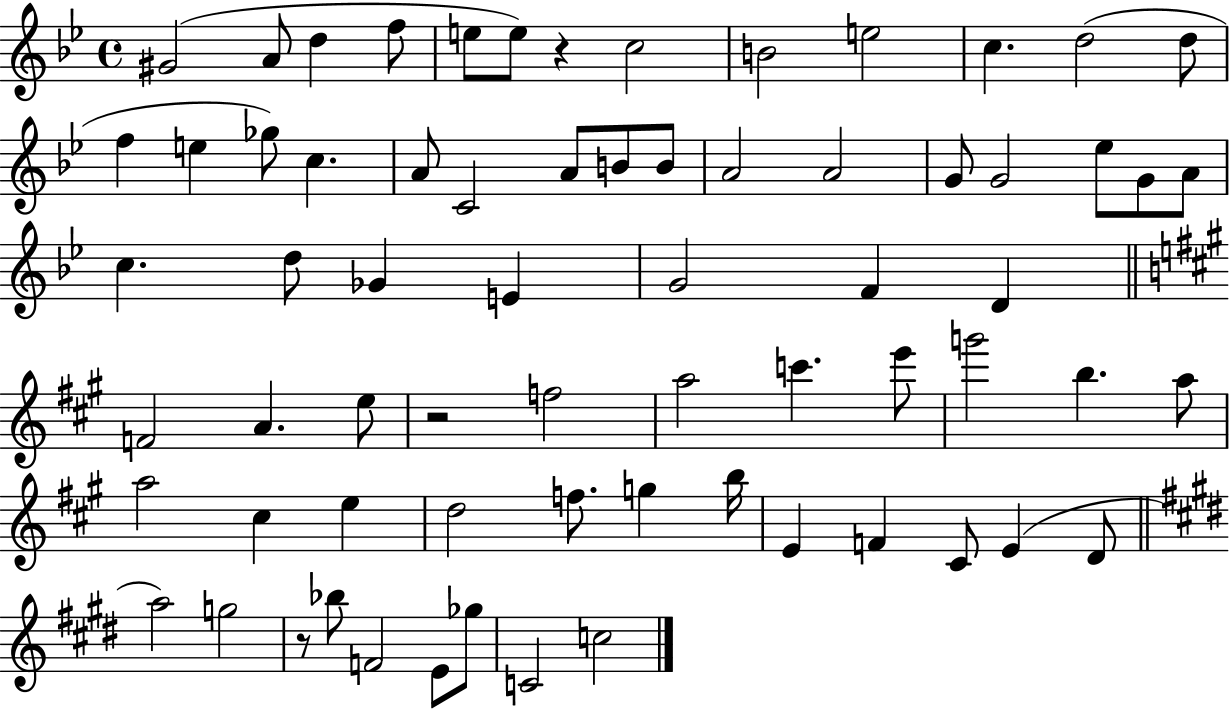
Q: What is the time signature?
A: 4/4